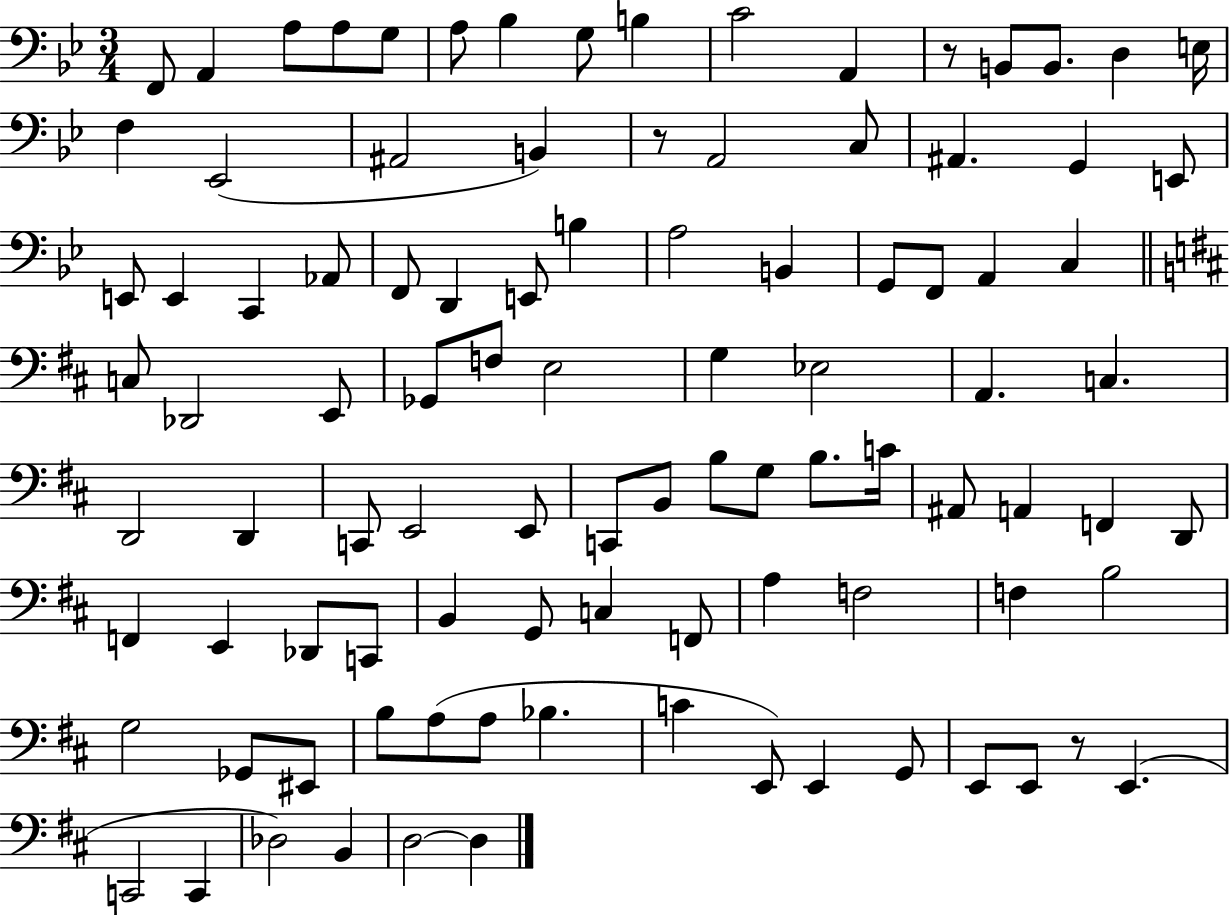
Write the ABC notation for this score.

X:1
T:
M:3/4
L:1/8
K:Bb clef=bass
F,, A,,2 A, A, G, | A, B,2 G, =B,2 | C4 A,,2 | z =B,, =B,,3/2 D,2 =E,/2 |
F,2 (E,,4 | ^A,,4 =B,,2) | z A,,4 C, | ^A,,3 G,,2 =E,, |
=E,, =E,,2 C,,2 _A,, | F,, D,,2 =E,, =B,2 | A,4 =B,,2 | G,, F,, A,,2 C,2 ||
K:Bm clef=bass
=C, _D,,4 E,, | _G,, =F, E,4 | G,2 _E,4 | A,,3 =C,3 |
D,,4 D,,2 | =C,, E,,4 E,, | =C,, B,, B, G, B,3/2 =C/2 | ^A,, =A,,2 =F,,2 D,, |
=F,,2 E,,2 _D,, =C,, | B,,2 G,, =C,2 =F,, | A,2 =F,4 | =F,2 B,4 |
G,4 _G,, ^E,, | B, (A, A, _B,3 | =C2 E,,) E,,2 G,, | E,, E,, z (E,,3 |
=C,,4 =C,,2 | _D,4) B,,2 | D,4- D,2 |]